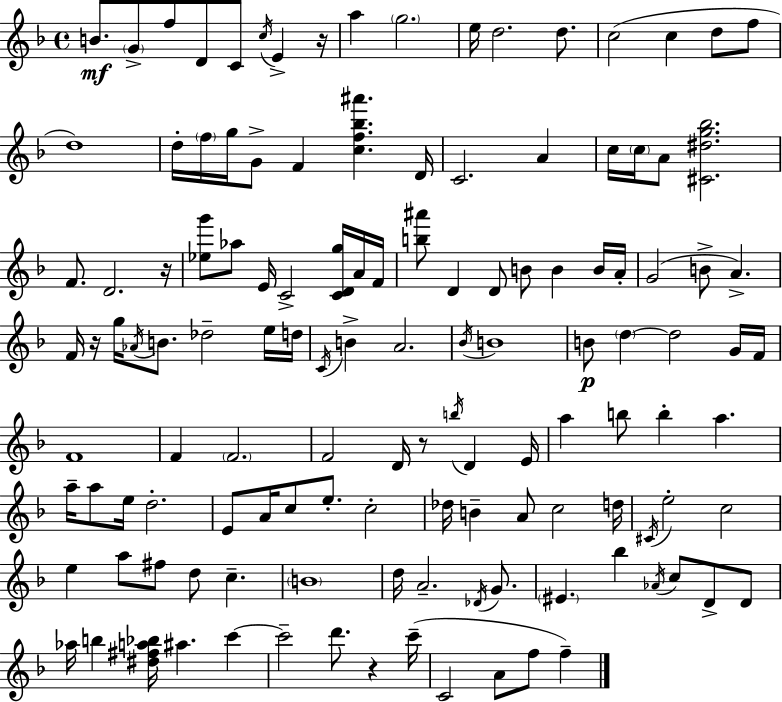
B4/e. G4/e F5/e D4/e C4/e {C5/s} E4/q R/s A5/q G5/h. E5/s D5/h. D5/e. C5/h C5/q D5/e F5/e D5/w D5/s F5/s G5/s G4/e F4/q [C5,F5,Bb5,A#6]/q. D4/s C4/h. A4/q C5/s C5/s A4/e [C#4,D#5,G5,Bb5]/h. F4/e. D4/h. R/s [Eb5,G6]/e Ab5/e E4/s C4/h [C4,D4,G5]/s A4/s F4/s [B5,A#6]/e D4/q D4/e B4/e B4/q B4/s A4/s G4/h B4/e A4/q. F4/s R/s G5/s {Ab4/s} B4/e. Db5/h E5/s D5/s {C4/s} B4/q A4/h. {Bb4/s} B4/w B4/e D5/q D5/h G4/s F4/s F4/w F4/q F4/h. F4/h D4/s R/e {B5/s} D4/q E4/s A5/q B5/e B5/q A5/q. A5/s A5/e E5/s D5/h. E4/e A4/s C5/e E5/e. C5/h Db5/s B4/q A4/e C5/h D5/s {C#4/s} E5/h C5/h E5/q A5/e F#5/e D5/e C5/q. B4/w D5/s A4/h. {Db4/s} G4/e. E#4/q. Bb5/q {Ab4/s} C5/e D4/e D4/e Ab5/s B5/q [D#5,F#5,A5,Bb5]/s A#5/q. C6/q C6/h D6/e. R/q C6/s C4/h A4/e F5/e F5/q